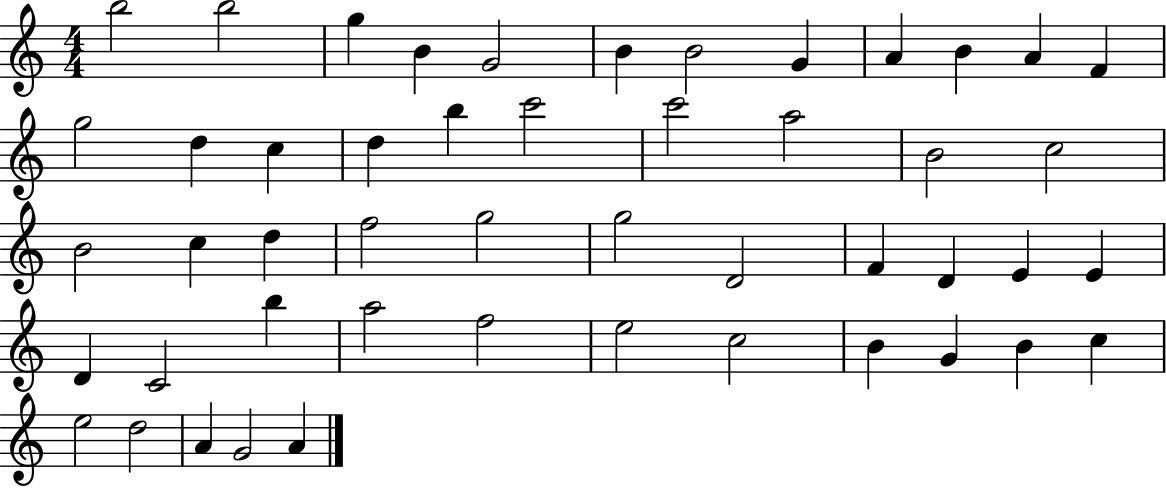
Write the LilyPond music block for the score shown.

{
  \clef treble
  \numericTimeSignature
  \time 4/4
  \key c \major
  b''2 b''2 | g''4 b'4 g'2 | b'4 b'2 g'4 | a'4 b'4 a'4 f'4 | \break g''2 d''4 c''4 | d''4 b''4 c'''2 | c'''2 a''2 | b'2 c''2 | \break b'2 c''4 d''4 | f''2 g''2 | g''2 d'2 | f'4 d'4 e'4 e'4 | \break d'4 c'2 b''4 | a''2 f''2 | e''2 c''2 | b'4 g'4 b'4 c''4 | \break e''2 d''2 | a'4 g'2 a'4 | \bar "|."
}